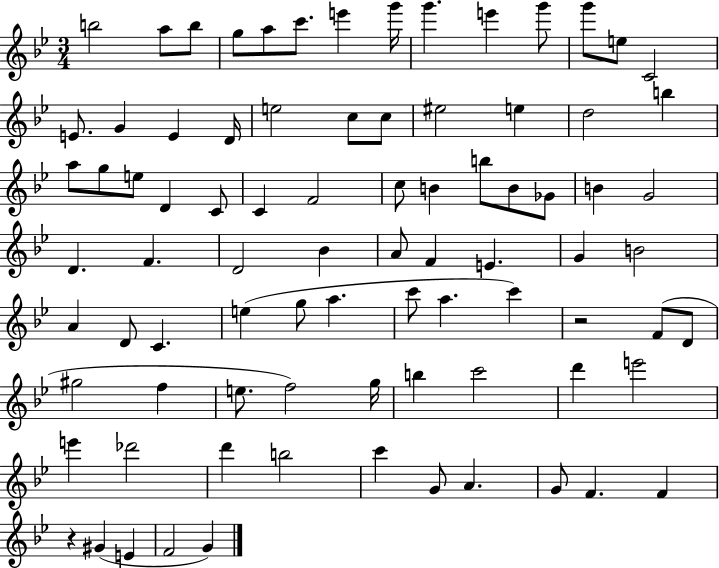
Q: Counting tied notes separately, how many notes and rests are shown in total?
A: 84